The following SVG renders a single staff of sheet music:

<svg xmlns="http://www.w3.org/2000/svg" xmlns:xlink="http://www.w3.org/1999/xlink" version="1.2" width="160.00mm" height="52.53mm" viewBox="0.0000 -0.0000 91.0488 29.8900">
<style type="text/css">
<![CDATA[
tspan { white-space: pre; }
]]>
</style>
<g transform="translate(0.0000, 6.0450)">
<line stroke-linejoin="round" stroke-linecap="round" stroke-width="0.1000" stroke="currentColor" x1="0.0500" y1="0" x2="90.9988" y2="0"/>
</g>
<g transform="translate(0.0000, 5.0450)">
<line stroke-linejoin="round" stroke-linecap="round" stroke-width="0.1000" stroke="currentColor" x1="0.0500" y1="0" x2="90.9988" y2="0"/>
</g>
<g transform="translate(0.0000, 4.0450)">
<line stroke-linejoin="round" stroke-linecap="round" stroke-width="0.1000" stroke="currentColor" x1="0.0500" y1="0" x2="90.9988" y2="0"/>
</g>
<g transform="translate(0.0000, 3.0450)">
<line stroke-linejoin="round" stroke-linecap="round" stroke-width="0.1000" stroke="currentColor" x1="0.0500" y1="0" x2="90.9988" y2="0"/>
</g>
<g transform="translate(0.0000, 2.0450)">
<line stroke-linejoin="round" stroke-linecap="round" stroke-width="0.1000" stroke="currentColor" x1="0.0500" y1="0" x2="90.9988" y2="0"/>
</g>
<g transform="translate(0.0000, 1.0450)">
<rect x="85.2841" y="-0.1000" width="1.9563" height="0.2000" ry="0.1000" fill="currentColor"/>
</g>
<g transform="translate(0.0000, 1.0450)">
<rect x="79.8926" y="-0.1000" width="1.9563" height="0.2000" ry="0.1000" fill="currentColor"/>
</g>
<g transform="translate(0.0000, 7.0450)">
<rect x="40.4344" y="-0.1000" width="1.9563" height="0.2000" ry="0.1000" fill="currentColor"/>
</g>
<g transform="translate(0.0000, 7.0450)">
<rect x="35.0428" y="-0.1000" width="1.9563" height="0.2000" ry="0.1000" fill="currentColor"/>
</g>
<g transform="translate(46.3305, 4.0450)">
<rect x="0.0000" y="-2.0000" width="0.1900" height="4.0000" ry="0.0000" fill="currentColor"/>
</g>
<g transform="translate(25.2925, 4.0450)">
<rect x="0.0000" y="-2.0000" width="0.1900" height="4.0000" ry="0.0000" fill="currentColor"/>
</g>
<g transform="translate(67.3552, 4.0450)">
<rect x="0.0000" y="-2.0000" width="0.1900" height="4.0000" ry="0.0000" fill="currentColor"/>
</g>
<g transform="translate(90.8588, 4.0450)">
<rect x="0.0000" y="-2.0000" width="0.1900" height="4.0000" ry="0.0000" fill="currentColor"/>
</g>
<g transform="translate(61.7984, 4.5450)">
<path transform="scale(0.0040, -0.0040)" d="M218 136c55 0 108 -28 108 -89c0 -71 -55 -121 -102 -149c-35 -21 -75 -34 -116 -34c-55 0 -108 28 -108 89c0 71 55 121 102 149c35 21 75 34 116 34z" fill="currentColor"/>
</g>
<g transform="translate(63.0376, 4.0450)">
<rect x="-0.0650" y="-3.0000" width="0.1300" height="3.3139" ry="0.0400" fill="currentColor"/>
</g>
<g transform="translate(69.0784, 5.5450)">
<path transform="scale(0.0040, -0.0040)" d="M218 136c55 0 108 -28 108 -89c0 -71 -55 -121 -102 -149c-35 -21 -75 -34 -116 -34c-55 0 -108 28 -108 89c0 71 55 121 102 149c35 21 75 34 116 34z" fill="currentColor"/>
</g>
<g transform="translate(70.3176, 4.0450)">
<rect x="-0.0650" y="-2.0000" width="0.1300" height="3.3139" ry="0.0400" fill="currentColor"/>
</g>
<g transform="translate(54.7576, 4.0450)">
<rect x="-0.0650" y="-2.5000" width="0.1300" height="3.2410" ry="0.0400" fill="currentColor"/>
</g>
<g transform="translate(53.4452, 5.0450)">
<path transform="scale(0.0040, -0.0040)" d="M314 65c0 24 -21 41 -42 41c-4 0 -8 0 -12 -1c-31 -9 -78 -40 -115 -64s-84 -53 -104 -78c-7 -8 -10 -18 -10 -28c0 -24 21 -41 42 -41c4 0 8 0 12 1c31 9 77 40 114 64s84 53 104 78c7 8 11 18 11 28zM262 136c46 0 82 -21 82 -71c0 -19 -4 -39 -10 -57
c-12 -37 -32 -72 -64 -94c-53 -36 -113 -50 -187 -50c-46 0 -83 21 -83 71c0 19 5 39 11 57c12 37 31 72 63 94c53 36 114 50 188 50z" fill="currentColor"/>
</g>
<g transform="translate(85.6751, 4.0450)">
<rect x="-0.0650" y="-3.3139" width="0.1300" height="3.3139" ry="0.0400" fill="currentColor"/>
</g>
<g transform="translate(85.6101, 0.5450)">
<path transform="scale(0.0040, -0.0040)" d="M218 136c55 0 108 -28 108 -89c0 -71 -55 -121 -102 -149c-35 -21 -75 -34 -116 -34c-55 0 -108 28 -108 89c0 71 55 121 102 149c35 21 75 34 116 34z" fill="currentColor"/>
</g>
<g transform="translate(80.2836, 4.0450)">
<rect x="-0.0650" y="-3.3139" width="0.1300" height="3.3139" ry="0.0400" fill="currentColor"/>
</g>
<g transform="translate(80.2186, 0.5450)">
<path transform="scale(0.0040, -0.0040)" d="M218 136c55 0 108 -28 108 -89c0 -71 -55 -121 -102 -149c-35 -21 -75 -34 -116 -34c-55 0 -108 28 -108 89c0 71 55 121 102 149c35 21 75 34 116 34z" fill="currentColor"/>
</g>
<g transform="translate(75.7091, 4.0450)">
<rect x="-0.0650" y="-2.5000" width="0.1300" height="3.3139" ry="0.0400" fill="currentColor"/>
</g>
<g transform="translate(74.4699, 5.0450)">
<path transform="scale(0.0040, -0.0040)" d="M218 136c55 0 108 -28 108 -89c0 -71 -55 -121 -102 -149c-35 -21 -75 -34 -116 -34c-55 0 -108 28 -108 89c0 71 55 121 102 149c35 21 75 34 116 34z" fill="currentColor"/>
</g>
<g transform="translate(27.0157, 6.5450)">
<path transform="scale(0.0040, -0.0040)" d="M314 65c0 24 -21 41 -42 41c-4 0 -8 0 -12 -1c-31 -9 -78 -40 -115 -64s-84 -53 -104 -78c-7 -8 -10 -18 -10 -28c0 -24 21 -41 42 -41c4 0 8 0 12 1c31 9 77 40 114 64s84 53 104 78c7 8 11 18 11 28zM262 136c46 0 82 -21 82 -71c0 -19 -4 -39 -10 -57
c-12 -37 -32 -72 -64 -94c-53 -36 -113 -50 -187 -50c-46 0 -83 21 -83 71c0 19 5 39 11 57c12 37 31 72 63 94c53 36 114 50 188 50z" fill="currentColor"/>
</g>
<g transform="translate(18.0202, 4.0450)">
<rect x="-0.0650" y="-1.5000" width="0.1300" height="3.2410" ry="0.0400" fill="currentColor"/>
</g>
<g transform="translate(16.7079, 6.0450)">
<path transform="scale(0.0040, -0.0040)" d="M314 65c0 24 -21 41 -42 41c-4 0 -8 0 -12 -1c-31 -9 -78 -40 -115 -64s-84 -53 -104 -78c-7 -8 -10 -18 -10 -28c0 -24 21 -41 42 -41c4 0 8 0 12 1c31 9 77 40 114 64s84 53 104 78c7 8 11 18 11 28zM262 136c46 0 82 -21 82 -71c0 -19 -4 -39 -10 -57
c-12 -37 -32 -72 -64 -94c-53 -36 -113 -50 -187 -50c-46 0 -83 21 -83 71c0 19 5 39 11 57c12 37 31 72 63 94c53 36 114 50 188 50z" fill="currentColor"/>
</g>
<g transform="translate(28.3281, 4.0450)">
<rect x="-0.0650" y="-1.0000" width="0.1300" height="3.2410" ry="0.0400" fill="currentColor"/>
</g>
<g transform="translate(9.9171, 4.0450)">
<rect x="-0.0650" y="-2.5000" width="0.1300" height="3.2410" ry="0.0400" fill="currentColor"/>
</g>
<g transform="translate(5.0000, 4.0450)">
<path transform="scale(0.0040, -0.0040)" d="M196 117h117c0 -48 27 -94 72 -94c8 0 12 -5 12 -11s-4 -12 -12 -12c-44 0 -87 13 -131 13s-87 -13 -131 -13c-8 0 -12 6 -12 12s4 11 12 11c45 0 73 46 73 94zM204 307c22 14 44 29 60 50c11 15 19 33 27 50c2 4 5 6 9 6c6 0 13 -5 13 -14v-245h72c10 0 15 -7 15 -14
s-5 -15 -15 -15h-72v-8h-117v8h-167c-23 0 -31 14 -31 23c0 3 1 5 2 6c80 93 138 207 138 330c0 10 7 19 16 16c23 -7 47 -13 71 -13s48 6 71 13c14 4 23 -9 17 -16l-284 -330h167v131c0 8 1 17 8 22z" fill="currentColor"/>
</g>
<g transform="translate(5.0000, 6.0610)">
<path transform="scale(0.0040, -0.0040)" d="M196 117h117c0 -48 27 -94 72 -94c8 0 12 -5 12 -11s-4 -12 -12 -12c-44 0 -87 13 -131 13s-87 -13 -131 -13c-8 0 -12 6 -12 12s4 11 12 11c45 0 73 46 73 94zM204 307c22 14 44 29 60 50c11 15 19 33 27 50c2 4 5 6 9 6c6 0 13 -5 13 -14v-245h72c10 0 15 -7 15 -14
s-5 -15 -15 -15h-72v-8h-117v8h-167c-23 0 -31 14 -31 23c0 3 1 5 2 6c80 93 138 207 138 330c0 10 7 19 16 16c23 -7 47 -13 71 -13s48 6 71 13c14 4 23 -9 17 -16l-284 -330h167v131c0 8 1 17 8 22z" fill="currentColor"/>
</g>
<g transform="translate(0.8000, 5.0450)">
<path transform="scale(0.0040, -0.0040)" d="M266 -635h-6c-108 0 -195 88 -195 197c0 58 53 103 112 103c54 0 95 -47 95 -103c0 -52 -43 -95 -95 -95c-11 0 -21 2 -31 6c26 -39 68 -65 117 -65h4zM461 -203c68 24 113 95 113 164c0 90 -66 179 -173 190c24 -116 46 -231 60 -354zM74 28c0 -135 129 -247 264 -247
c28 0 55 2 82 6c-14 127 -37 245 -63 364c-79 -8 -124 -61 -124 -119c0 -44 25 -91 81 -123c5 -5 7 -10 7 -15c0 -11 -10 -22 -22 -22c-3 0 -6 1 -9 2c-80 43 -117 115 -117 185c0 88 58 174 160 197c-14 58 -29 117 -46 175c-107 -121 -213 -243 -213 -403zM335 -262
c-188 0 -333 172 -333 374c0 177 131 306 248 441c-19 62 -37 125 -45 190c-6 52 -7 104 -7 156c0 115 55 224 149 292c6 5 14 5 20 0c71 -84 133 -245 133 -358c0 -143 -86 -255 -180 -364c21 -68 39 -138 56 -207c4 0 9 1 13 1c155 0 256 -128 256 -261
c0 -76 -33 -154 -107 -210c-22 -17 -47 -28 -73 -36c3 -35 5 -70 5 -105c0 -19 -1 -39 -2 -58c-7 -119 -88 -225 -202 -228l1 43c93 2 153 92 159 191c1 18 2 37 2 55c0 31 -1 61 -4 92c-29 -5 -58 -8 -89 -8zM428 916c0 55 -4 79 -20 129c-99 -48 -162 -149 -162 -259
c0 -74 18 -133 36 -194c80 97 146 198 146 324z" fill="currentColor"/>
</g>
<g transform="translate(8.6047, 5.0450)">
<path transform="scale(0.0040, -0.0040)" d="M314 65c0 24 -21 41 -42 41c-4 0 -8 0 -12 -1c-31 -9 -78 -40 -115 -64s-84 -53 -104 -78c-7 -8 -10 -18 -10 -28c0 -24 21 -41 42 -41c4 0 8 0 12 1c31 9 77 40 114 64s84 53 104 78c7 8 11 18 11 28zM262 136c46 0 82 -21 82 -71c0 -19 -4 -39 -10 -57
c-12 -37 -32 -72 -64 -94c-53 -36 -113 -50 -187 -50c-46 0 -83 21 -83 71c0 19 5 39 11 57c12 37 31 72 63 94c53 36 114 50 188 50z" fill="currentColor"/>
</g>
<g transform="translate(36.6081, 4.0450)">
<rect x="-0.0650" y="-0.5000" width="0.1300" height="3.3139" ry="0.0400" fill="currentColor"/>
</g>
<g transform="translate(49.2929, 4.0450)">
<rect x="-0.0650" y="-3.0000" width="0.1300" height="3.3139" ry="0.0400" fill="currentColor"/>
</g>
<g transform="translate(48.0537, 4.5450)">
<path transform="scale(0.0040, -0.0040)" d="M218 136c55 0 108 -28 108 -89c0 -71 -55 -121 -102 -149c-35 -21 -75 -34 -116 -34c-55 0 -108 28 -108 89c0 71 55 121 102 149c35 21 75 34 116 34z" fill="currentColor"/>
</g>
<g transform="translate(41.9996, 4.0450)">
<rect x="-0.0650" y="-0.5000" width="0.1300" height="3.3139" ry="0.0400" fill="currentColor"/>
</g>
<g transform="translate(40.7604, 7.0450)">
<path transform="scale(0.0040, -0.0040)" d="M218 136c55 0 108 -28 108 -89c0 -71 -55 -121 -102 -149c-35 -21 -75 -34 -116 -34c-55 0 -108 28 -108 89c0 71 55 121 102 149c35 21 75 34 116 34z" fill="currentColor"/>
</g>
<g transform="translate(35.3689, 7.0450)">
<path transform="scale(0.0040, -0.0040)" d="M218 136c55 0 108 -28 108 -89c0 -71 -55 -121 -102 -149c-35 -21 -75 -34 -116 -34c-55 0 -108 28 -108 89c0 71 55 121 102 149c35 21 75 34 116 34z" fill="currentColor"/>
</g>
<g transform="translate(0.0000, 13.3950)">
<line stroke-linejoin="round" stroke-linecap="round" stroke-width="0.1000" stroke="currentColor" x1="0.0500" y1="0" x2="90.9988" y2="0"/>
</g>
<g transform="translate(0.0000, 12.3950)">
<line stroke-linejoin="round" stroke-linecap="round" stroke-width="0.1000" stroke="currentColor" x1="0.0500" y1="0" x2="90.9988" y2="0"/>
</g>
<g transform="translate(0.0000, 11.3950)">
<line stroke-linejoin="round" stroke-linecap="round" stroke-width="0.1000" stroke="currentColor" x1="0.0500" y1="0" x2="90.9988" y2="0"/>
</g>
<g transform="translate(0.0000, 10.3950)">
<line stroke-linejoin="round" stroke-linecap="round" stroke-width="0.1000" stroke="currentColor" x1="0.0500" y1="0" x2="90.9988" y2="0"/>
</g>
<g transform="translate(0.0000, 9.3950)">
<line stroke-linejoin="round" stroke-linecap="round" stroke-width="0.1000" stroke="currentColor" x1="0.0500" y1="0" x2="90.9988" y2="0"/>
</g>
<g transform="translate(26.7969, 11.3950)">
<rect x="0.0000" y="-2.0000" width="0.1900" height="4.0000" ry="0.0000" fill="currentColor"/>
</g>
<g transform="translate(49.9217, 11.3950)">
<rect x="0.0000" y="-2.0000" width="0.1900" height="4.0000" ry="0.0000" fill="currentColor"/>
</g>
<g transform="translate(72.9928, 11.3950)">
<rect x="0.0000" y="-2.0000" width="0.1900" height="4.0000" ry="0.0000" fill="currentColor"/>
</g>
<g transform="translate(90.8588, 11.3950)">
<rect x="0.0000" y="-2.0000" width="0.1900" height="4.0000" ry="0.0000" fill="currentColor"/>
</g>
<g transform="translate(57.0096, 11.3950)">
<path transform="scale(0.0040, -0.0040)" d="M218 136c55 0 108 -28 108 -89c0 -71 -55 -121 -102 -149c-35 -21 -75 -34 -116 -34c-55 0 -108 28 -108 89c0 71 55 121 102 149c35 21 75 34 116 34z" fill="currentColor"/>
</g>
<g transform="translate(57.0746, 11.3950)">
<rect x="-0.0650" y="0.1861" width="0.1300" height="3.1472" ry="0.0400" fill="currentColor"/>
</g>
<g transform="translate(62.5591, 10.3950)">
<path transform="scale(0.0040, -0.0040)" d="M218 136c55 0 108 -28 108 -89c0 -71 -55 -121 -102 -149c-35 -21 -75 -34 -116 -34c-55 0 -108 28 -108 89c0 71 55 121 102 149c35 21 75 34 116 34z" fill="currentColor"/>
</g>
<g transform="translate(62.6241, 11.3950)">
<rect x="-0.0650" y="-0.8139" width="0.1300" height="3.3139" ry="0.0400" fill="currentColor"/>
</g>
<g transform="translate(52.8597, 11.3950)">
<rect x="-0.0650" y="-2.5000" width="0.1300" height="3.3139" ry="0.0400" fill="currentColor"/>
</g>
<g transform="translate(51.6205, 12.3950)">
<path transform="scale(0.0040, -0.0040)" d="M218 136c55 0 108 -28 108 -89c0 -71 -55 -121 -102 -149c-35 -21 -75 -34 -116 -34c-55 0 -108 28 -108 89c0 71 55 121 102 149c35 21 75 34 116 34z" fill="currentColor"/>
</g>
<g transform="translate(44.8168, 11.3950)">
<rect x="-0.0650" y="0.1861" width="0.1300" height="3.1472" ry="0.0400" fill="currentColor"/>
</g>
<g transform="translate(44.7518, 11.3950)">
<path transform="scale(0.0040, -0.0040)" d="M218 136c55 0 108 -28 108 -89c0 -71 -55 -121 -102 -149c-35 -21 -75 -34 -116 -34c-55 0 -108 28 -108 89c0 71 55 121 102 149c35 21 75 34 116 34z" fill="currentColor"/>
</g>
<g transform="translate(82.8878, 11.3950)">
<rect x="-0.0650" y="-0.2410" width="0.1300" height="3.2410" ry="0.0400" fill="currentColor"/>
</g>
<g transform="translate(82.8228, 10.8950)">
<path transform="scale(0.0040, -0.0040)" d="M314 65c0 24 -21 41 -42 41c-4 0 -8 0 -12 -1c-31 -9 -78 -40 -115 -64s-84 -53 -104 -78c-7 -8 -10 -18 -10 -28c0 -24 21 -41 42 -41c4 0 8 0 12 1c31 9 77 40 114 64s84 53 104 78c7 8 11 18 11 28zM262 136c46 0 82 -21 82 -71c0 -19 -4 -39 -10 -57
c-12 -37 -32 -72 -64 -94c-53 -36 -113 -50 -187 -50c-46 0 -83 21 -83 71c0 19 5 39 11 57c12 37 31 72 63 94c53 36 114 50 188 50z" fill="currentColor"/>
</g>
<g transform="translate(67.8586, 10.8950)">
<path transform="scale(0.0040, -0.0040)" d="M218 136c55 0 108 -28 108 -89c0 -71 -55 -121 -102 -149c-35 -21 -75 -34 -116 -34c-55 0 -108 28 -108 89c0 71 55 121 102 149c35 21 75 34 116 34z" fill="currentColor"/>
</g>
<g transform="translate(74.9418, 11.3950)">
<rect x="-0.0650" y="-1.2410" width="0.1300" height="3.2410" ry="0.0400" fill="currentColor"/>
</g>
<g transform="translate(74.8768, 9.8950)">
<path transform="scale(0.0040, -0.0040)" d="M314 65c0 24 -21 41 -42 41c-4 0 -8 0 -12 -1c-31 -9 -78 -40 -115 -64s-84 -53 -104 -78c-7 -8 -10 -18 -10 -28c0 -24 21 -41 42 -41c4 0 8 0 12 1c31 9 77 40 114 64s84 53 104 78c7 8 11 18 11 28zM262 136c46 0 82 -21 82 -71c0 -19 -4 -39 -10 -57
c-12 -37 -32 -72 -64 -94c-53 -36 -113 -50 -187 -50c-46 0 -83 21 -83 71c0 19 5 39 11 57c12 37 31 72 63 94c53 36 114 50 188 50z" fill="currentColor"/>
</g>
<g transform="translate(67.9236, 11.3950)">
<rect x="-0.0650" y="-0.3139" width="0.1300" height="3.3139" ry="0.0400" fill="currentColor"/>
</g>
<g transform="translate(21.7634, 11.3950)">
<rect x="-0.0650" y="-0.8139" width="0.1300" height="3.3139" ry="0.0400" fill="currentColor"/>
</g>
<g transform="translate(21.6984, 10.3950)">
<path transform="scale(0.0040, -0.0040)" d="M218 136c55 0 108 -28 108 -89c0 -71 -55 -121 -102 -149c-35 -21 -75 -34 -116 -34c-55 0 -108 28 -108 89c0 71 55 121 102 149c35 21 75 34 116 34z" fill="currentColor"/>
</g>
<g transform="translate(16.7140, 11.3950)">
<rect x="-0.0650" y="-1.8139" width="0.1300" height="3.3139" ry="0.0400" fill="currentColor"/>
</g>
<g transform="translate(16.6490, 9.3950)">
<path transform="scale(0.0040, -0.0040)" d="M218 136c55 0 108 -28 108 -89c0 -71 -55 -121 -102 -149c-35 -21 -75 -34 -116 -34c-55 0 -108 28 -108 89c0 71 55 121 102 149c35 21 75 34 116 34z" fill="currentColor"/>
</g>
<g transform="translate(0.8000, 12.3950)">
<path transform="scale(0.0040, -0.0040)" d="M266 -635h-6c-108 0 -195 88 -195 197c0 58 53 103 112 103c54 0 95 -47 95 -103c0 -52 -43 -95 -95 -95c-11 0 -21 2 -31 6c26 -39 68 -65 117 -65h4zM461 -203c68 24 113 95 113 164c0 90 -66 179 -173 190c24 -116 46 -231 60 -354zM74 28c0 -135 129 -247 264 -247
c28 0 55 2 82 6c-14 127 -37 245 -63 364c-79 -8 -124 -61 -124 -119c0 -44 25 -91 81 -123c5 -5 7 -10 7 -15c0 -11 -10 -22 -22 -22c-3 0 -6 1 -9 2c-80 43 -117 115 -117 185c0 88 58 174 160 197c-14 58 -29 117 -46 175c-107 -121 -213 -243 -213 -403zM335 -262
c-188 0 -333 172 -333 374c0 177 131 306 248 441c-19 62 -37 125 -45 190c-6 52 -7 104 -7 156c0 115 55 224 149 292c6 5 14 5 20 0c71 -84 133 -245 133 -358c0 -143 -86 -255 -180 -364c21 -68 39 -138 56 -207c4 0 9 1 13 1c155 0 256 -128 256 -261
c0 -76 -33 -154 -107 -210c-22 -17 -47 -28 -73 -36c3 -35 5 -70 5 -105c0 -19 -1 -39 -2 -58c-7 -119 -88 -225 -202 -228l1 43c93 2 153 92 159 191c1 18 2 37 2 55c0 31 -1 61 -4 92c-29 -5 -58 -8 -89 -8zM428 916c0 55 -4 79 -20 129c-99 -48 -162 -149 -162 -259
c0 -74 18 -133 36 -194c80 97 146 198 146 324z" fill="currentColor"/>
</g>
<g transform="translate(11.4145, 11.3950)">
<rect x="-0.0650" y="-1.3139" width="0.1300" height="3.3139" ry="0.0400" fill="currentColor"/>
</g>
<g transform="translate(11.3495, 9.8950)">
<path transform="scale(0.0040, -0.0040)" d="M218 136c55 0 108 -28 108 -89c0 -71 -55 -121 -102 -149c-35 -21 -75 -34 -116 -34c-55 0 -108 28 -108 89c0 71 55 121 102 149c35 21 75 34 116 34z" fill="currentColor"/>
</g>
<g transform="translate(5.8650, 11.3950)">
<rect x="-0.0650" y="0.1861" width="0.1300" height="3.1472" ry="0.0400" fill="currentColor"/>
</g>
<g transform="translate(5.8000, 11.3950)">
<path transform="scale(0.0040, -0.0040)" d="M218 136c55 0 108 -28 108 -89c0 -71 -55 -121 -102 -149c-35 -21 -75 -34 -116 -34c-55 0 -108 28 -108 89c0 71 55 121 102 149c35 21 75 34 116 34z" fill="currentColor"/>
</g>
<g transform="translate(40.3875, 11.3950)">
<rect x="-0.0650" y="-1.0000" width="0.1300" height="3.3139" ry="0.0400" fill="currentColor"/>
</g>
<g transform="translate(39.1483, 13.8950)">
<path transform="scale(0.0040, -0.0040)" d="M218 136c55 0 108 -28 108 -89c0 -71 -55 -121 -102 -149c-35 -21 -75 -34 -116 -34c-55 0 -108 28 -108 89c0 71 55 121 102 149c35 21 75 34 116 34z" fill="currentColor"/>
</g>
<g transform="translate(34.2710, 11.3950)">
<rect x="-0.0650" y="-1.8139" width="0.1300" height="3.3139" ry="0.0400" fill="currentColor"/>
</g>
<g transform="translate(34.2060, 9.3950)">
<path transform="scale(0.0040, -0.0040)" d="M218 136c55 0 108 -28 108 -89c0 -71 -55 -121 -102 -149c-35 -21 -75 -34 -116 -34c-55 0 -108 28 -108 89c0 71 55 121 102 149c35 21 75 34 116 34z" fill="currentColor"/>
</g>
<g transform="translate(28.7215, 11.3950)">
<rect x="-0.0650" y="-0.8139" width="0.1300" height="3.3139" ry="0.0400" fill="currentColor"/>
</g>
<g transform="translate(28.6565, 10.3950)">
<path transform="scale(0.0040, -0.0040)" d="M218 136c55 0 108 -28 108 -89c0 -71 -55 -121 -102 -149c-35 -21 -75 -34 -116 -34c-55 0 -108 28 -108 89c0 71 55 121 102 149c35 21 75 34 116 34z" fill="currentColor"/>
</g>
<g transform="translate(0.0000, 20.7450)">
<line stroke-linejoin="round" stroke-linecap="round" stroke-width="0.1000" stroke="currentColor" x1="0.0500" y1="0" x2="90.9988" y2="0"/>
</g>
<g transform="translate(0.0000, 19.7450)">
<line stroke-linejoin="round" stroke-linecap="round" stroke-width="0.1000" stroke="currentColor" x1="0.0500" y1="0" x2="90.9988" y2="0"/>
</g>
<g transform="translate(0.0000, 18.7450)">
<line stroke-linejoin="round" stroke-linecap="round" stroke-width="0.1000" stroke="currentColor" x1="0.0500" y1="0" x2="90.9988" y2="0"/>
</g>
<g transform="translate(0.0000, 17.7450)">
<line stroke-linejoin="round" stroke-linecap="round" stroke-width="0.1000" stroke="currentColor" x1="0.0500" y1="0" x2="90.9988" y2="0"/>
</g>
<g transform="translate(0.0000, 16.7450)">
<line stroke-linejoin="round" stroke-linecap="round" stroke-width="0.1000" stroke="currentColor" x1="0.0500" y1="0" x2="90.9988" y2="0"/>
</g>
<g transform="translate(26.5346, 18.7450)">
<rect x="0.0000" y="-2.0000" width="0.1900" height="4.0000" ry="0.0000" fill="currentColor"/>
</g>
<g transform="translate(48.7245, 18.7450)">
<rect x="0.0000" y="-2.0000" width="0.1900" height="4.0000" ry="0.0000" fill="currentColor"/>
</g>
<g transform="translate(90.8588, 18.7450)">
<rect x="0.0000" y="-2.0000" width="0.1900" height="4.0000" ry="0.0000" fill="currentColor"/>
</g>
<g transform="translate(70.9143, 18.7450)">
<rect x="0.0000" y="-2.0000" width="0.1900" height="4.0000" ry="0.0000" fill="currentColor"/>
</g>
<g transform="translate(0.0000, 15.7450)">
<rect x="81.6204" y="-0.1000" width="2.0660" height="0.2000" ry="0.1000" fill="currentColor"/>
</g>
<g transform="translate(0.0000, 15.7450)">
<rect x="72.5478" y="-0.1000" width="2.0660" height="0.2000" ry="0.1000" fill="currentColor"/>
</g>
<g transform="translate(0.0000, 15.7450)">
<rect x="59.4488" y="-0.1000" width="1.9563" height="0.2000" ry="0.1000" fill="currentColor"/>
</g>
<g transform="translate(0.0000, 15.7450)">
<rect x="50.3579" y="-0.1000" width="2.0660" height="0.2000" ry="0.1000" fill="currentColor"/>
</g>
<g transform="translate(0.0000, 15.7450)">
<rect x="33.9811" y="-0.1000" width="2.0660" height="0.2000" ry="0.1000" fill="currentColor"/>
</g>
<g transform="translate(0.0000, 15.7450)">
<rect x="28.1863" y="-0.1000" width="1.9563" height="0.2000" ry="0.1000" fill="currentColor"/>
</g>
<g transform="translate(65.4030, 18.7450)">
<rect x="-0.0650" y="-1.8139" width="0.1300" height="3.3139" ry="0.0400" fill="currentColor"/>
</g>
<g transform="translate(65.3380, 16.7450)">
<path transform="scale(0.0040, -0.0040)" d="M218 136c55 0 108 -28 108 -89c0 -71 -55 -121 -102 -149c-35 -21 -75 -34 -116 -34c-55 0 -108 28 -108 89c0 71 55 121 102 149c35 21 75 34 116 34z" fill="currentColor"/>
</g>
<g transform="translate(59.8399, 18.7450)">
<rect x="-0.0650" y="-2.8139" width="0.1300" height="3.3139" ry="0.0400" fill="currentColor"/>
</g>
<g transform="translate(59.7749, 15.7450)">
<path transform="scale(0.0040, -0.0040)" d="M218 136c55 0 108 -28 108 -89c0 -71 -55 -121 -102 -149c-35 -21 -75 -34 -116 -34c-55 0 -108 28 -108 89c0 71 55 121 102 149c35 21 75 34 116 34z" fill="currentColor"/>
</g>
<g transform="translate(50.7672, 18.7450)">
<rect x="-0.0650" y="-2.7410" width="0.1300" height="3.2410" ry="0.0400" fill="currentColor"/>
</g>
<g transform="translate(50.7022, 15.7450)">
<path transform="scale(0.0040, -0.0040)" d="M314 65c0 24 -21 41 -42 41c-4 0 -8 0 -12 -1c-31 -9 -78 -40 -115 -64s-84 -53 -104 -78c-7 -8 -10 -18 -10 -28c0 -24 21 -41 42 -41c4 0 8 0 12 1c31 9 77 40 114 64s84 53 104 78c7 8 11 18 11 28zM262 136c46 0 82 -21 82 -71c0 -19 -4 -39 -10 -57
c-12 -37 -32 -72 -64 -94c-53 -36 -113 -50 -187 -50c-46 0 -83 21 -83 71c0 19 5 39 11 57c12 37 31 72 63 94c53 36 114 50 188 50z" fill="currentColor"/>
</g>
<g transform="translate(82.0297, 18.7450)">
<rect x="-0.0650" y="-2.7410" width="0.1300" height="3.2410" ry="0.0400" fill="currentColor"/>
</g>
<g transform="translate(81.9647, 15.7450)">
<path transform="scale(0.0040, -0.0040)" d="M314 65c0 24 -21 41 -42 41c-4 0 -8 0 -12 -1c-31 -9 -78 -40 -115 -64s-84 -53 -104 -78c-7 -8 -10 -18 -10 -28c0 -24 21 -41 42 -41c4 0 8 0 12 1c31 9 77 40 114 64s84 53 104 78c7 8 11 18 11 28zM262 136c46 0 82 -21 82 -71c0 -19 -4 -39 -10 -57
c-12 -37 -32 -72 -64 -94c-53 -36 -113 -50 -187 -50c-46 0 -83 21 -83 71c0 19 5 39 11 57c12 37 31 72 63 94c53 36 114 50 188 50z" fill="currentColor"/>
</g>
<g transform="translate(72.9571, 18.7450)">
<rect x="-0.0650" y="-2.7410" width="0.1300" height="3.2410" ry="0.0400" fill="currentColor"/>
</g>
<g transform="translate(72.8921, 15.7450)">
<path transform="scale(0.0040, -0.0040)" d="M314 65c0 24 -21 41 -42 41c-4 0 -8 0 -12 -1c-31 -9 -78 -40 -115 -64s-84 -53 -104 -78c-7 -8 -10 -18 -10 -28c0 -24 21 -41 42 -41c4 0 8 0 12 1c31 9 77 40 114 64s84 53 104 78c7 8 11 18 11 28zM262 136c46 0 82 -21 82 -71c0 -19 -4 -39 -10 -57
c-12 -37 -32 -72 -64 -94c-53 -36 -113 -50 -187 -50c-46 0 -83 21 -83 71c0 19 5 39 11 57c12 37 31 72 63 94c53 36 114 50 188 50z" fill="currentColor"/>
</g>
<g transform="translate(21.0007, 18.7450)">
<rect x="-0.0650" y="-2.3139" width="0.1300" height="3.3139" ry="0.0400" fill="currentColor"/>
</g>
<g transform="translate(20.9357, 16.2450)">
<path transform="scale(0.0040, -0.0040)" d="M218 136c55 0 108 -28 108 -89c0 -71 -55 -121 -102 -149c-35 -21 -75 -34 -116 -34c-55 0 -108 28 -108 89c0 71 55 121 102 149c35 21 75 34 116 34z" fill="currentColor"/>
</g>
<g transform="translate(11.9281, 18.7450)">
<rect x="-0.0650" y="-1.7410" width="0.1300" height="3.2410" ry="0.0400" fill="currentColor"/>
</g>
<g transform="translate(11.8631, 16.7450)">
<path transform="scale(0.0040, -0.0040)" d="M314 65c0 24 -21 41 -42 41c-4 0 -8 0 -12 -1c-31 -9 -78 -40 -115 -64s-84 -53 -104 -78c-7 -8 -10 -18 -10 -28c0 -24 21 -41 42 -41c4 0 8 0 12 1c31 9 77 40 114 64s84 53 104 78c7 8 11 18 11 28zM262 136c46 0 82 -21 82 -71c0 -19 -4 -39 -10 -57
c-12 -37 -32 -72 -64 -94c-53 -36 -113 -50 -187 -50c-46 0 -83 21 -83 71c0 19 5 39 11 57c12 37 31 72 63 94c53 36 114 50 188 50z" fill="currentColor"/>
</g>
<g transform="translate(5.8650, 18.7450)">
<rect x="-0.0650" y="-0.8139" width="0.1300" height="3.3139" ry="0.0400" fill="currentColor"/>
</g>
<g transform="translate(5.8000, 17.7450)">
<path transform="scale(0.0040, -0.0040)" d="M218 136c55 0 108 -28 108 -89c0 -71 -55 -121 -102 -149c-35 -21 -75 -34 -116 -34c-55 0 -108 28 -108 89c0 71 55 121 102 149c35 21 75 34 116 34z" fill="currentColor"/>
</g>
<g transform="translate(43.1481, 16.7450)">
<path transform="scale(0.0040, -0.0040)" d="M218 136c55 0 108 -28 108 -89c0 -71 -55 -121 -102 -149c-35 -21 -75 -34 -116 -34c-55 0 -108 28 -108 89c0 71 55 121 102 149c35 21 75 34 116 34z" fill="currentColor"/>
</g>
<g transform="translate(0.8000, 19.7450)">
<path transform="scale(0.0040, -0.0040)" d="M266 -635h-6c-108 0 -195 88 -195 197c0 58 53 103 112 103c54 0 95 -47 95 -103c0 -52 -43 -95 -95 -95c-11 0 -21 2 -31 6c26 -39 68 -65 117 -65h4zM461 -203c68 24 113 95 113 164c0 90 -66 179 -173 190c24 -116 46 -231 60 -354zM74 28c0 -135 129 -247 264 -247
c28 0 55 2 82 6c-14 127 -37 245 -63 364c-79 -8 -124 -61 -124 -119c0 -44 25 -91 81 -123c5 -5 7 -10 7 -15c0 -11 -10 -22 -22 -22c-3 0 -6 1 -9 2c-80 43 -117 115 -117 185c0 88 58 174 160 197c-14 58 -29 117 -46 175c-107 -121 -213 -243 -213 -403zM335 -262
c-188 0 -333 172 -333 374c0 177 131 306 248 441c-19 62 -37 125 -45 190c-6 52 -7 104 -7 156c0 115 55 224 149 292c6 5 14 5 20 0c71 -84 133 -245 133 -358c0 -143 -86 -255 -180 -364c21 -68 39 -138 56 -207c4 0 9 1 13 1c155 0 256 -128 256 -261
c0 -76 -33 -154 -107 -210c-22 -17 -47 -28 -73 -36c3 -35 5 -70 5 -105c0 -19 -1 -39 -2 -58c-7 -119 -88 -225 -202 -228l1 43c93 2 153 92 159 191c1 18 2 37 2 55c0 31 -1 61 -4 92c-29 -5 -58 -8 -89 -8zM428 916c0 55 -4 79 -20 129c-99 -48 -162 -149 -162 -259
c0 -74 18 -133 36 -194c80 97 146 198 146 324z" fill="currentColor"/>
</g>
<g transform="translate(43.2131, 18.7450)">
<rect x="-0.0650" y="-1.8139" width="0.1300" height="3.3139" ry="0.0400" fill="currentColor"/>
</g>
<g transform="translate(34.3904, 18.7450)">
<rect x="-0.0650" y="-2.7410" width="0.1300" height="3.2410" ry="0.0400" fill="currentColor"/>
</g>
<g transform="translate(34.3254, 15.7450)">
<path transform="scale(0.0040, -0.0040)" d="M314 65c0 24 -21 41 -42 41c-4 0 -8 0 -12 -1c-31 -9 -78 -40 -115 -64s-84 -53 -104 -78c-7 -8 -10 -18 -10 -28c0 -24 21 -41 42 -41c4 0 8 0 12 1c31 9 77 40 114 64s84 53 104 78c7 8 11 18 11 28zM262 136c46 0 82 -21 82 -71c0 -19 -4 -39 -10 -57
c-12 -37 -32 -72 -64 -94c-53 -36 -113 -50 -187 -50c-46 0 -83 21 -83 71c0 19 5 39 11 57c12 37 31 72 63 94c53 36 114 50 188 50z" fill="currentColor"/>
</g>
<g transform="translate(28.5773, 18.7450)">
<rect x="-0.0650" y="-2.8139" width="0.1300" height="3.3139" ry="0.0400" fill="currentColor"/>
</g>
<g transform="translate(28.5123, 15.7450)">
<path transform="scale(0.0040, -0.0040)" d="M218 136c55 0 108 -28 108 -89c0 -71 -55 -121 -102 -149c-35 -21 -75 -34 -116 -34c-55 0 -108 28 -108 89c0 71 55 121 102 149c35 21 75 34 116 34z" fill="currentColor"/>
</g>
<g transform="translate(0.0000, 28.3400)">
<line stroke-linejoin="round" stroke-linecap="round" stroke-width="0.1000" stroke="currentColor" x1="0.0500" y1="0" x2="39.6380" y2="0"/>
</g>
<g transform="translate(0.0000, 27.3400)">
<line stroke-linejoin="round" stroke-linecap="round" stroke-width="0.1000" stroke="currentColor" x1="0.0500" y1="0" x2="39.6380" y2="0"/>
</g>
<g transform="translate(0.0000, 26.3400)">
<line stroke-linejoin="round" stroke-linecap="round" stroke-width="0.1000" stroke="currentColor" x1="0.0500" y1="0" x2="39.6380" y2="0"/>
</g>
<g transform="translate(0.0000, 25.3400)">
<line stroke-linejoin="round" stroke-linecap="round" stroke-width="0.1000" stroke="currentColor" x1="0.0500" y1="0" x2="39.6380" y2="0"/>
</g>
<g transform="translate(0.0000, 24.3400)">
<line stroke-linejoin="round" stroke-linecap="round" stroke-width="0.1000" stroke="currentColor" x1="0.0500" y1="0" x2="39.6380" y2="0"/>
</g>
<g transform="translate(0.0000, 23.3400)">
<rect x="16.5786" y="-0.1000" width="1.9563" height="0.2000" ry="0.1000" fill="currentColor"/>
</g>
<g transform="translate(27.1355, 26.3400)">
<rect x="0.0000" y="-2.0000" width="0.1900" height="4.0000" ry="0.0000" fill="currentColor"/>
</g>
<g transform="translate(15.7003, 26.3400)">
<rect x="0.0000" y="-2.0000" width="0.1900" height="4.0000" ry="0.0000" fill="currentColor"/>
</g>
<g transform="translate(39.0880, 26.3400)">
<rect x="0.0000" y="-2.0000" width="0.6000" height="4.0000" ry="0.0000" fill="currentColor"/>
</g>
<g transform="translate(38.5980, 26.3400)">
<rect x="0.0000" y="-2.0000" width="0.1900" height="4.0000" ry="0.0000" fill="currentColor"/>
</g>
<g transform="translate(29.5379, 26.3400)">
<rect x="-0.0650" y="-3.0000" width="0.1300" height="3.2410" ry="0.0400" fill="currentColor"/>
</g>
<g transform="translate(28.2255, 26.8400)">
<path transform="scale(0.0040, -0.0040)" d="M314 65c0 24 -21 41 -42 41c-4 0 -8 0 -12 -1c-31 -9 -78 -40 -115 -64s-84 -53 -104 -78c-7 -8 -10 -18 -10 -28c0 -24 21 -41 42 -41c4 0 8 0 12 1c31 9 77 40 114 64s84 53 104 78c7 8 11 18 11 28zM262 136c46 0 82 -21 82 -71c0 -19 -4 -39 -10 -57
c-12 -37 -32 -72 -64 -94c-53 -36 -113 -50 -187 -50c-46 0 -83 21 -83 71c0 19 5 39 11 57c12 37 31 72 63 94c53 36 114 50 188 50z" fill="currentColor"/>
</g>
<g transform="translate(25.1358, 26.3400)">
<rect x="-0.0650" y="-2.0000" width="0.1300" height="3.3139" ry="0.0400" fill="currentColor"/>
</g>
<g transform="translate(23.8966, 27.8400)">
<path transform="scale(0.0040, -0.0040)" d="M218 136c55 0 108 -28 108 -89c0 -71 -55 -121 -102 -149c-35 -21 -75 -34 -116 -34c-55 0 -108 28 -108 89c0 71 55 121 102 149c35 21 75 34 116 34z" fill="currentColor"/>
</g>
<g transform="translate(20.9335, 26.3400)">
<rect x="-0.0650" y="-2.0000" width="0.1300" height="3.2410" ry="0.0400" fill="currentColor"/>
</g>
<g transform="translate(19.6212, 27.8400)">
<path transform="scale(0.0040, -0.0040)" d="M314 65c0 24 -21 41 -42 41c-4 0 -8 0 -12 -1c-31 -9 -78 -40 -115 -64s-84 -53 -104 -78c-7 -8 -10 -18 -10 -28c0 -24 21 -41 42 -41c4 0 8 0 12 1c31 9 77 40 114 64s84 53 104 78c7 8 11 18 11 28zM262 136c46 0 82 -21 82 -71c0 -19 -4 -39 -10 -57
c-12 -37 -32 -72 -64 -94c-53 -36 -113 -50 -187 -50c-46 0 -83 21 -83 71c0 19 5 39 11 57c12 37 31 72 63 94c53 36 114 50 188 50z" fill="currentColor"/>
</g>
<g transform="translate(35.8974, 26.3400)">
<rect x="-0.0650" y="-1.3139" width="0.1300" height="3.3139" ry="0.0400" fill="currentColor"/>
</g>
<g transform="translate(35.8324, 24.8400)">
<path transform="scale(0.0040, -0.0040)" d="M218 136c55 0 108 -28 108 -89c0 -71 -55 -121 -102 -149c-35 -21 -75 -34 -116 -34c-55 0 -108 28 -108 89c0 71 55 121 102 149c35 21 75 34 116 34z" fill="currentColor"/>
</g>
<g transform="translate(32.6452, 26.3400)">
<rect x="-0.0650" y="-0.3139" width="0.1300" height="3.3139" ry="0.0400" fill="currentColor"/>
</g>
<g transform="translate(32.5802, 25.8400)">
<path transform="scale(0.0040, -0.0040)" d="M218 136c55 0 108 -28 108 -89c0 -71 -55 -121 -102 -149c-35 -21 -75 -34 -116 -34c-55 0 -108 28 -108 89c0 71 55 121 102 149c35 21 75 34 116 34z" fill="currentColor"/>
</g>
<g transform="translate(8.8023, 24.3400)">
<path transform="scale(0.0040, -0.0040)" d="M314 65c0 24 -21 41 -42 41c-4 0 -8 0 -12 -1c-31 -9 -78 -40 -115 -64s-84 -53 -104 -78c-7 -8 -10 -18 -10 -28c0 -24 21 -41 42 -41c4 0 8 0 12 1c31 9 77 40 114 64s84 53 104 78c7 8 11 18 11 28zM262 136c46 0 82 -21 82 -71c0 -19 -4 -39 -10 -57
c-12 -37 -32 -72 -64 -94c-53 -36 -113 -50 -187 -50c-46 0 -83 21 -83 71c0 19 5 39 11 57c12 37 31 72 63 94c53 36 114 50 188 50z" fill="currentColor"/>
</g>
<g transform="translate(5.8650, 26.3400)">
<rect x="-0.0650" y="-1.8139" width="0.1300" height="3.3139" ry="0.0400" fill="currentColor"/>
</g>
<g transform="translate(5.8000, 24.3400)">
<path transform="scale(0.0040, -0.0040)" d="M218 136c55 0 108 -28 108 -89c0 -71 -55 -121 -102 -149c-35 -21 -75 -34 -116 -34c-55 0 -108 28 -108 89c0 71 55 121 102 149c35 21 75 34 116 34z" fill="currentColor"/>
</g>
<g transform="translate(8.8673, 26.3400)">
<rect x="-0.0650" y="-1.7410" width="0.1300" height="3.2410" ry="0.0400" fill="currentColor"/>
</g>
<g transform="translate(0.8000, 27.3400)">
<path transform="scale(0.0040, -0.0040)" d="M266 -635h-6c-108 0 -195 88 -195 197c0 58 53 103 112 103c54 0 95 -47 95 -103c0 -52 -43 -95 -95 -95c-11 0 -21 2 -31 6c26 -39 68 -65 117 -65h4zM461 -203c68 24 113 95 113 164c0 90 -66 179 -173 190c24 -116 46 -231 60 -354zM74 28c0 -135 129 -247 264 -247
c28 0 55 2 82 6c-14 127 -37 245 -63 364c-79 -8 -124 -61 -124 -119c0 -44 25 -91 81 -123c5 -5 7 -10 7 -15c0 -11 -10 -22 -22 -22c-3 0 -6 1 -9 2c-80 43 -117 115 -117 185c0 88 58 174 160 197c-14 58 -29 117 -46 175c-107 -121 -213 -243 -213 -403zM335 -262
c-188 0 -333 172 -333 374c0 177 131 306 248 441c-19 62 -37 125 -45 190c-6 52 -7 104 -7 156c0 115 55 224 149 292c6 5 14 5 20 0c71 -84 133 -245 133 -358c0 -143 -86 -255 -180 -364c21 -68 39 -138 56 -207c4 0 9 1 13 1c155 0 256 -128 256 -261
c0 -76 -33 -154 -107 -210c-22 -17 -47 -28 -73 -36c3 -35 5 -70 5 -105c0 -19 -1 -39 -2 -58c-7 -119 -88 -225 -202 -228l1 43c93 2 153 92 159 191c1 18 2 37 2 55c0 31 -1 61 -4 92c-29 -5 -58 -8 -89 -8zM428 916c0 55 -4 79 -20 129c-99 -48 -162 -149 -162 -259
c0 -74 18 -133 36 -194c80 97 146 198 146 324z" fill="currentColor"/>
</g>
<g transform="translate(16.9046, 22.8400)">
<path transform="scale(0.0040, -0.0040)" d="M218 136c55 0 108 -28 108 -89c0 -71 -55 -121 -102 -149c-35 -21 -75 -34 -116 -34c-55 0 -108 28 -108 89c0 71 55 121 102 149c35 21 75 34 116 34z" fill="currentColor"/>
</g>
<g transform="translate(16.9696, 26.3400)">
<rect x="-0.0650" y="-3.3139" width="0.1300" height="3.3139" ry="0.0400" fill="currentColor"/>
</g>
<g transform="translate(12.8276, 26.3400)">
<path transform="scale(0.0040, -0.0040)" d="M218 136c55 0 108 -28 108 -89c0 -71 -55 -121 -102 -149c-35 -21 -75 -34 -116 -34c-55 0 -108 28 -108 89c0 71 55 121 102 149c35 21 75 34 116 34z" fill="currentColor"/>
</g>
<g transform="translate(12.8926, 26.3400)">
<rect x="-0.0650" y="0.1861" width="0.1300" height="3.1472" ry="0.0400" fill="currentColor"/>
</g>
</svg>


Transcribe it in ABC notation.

X:1
T:
M:4/4
L:1/8
K:C
G4 E4 | D4 C2 C2 | A2 G4 A2 | F2 G2 b2 b2 |
B2 e2 f2 d2 | d2 f2 D2 B2 | G2 B2 d2 c2 | e4 c4 |
d2 f4 g2 | a2 a4 f2 | a4 a2 f2 | a4 a4 |
f2 f4 B2 | b2 F4 F2 | A4 c2 e2 |]